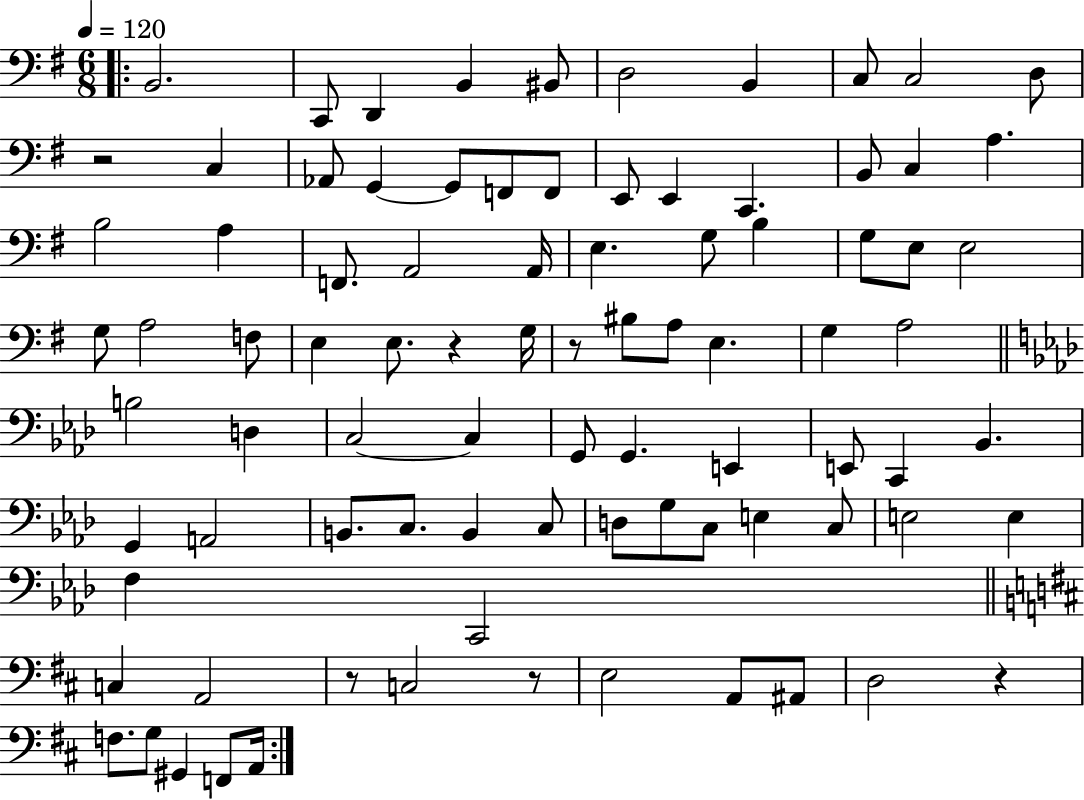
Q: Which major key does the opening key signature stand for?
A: G major